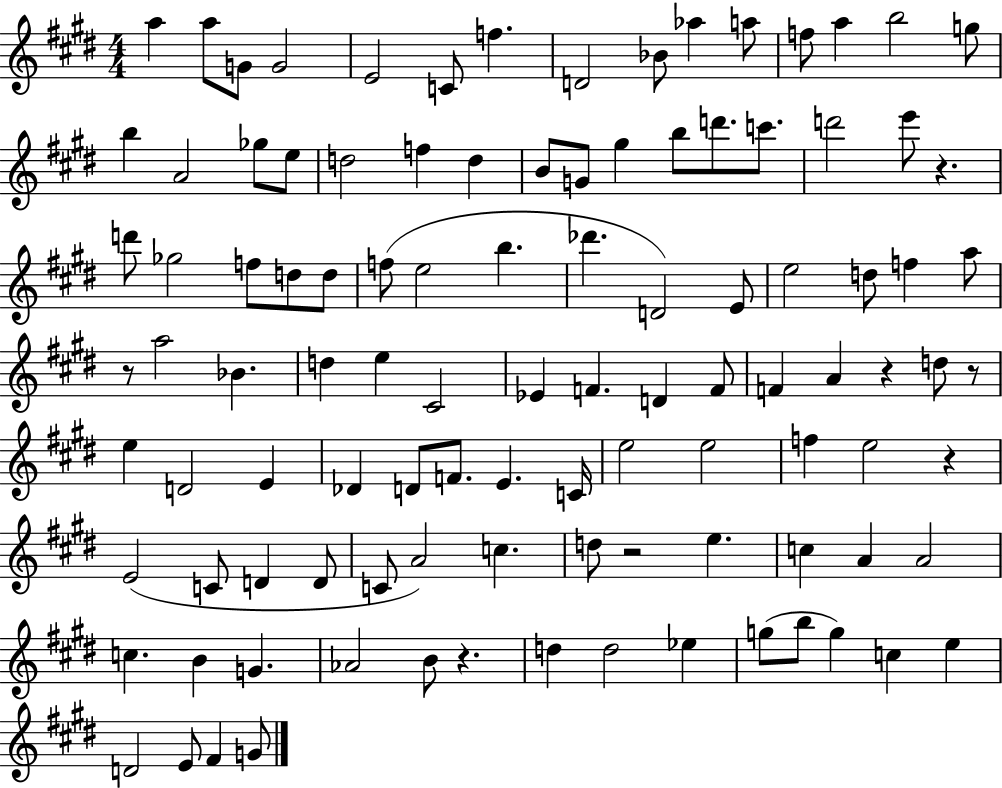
A5/q A5/e G4/e G4/h E4/h C4/e F5/q. D4/h Bb4/e Ab5/q A5/e F5/e A5/q B5/h G5/e B5/q A4/h Gb5/e E5/e D5/h F5/q D5/q B4/e G4/e G#5/q B5/e D6/e. C6/e. D6/h E6/e R/q. D6/e Gb5/h F5/e D5/e D5/e F5/e E5/h B5/q. Db6/q. D4/h E4/e E5/h D5/e F5/q A5/e R/e A5/h Bb4/q. D5/q E5/q C#4/h Eb4/q F4/q. D4/q F4/e F4/q A4/q R/q D5/e R/e E5/q D4/h E4/q Db4/q D4/e F4/e. E4/q. C4/s E5/h E5/h F5/q E5/h R/q E4/h C4/e D4/q D4/e C4/e A4/h C5/q. D5/e R/h E5/q. C5/q A4/q A4/h C5/q. B4/q G4/q. Ab4/h B4/e R/q. D5/q D5/h Eb5/q G5/e B5/e G5/q C5/q E5/q D4/h E4/e F#4/q G4/e